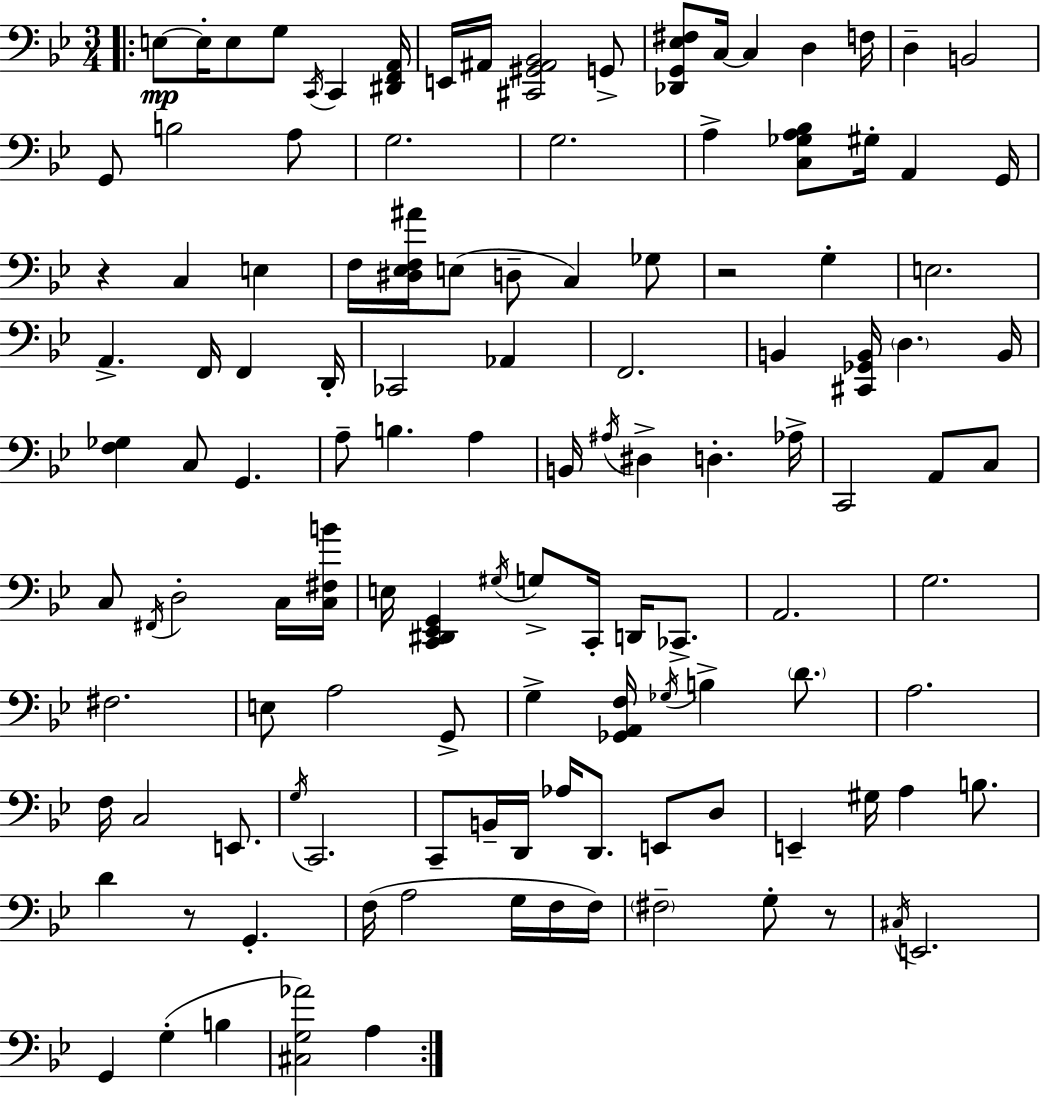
E3/e E3/s E3/e G3/e {C2/s} C2/q [D#2,F2,A2]/s E2/s A#2/s [C#2,G#2,A#2,Bb2]/h G2/e [Db2,G2,Eb3,F#3]/e C3/s C3/q D3/q F3/s D3/q B2/h G2/e B3/h A3/e G3/h. G3/h. A3/q [C3,Gb3,A3,Bb3]/e G#3/s A2/q G2/s R/q C3/q E3/q F3/s [D#3,Eb3,F3,A#4]/s E3/e D3/e C3/q Gb3/e R/h G3/q E3/h. A2/q. F2/s F2/q D2/s Cb2/h Ab2/q F2/h. B2/q [C#2,Gb2,B2]/s D3/q. B2/s [F3,Gb3]/q C3/e G2/q. A3/e B3/q. A3/q B2/s {A#3/s} D#3/q D3/q. Ab3/s C2/h A2/e C3/e C3/e {F#2/s} D3/h C3/s [C3,F#3,B4]/s E3/s [C2,D#2,Eb2,G2]/q {G#3/s} G3/e C2/s D2/s Cb2/e. A2/h. G3/h. F#3/h. E3/e A3/h G2/e G3/q [Gb2,A2,F3]/s {Gb3/s} B3/q D4/e. A3/h. F3/s C3/h E2/e. {G3/s} C2/h. C2/e B2/s D2/s Ab3/s D2/e. E2/e D3/e E2/q G#3/s A3/q B3/e. D4/q R/e G2/q. F3/s A3/h G3/s F3/s F3/s F#3/h G3/e R/e {C#3/s} E2/h. G2/q G3/q B3/q [C#3,G3,Ab4]/h A3/q